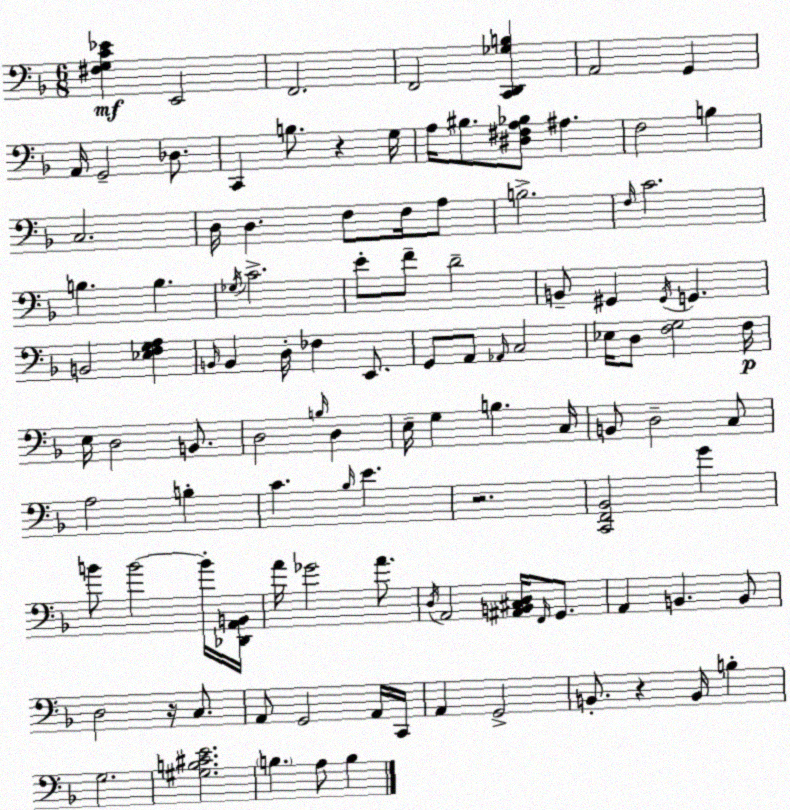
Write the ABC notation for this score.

X:1
T:
M:6/8
L:1/8
K:F clef=bass
!mf![^F,G,C_E]2 =E,,4 | F,,6 | F,,4 [C,,D,,_G,=B,]2 | A,,4 G,,2 |
A,,/2 !tenuto!G,,4 _D,3/2 | C,,2 =B,3/2 z2 G,/2 | A,/2 ^B,3/2 [^D,^F,A,_B,] ^A,3 | F,4 =B,2 |
C,6 | D,/2 D,3 F, F,/2 A, | !accent!=B,6 | {F,/2} C6 |
=B,3 =B,3 | {/_G,/2} !accent!C6 | .E !tenuto!F !tenuto!D4 | !tenuto!=B,, ^G,,2 {/^G,,/2} =G,,3 |
=B,,4 [_E,F,G,A,]2 | {=B,,/2} =B,,2 .D,/2 _F,2 E,,3/2 | G,, A,, {_A,,/2} C,4 | _E,/2 D, [F,G,]4 !p!F,/2 |
E,/2 D,4 =B,,3/2 | D,4 {=B,/2} D,2 | !tenuto!E,/2 G,2 =B,3 C,/2 | =B,, !tenuto!D,4 C, |
A,4 .=B,2 | C3 {B,/2} E3 | z6 | [C,,F,,B,,]4 G2 |
=B =B4- .=B/2 [_D,,A,,=B,,]/2 | A/2 _G4 A3/2 | {/D,/2} A,,4 [^A,,=B,,^C,D,]/2 {F,,/2} G,,3/2 | A,,2 =B,,3 =B,, |
D,4 z/2 C,3/2 | A,, G,,4 A,,/2 C,,/2 | A,,2 !accent!G,,4 | .=B,,3/2 z2 =B,,/2 .=B,2 |
G,6 | [^G,=B,^CE]6 | =B,3 A, =B,2 |]